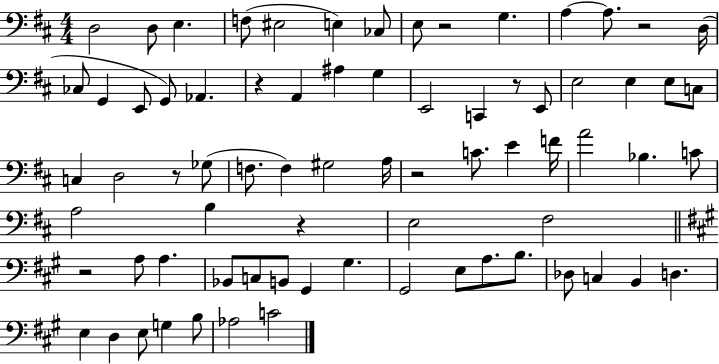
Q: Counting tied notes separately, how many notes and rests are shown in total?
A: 74